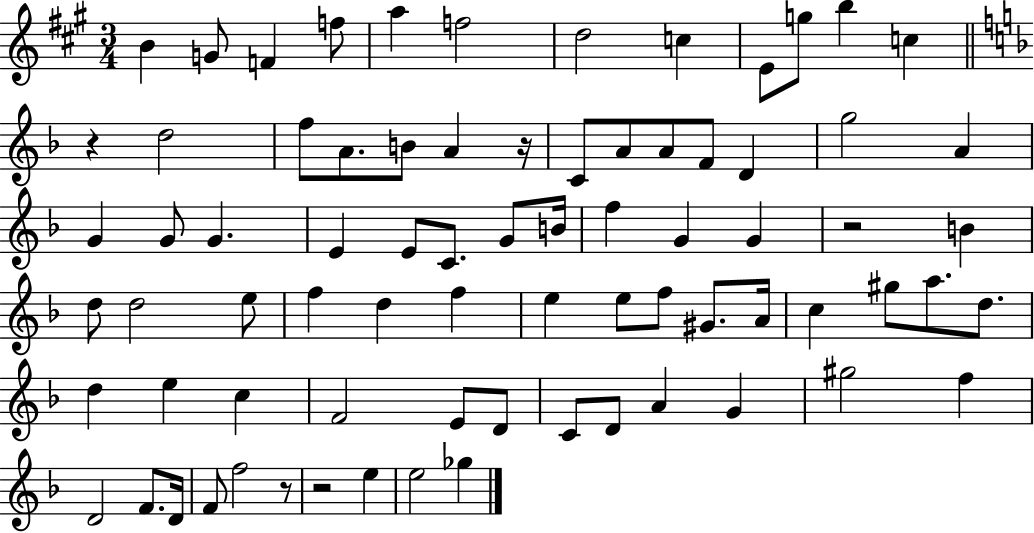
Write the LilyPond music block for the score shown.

{
  \clef treble
  \numericTimeSignature
  \time 3/4
  \key a \major
  b'4 g'8 f'4 f''8 | a''4 f''2 | d''2 c''4 | e'8 g''8 b''4 c''4 | \break \bar "||" \break \key f \major r4 d''2 | f''8 a'8. b'8 a'4 r16 | c'8 a'8 a'8 f'8 d'4 | g''2 a'4 | \break g'4 g'8 g'4. | e'4 e'8 c'8. g'8 b'16 | f''4 g'4 g'4 | r2 b'4 | \break d''8 d''2 e''8 | f''4 d''4 f''4 | e''4 e''8 f''8 gis'8. a'16 | c''4 gis''8 a''8. d''8. | \break d''4 e''4 c''4 | f'2 e'8 d'8 | c'8 d'8 a'4 g'4 | gis''2 f''4 | \break d'2 f'8. d'16 | f'8 f''2 r8 | r2 e''4 | e''2 ges''4 | \break \bar "|."
}